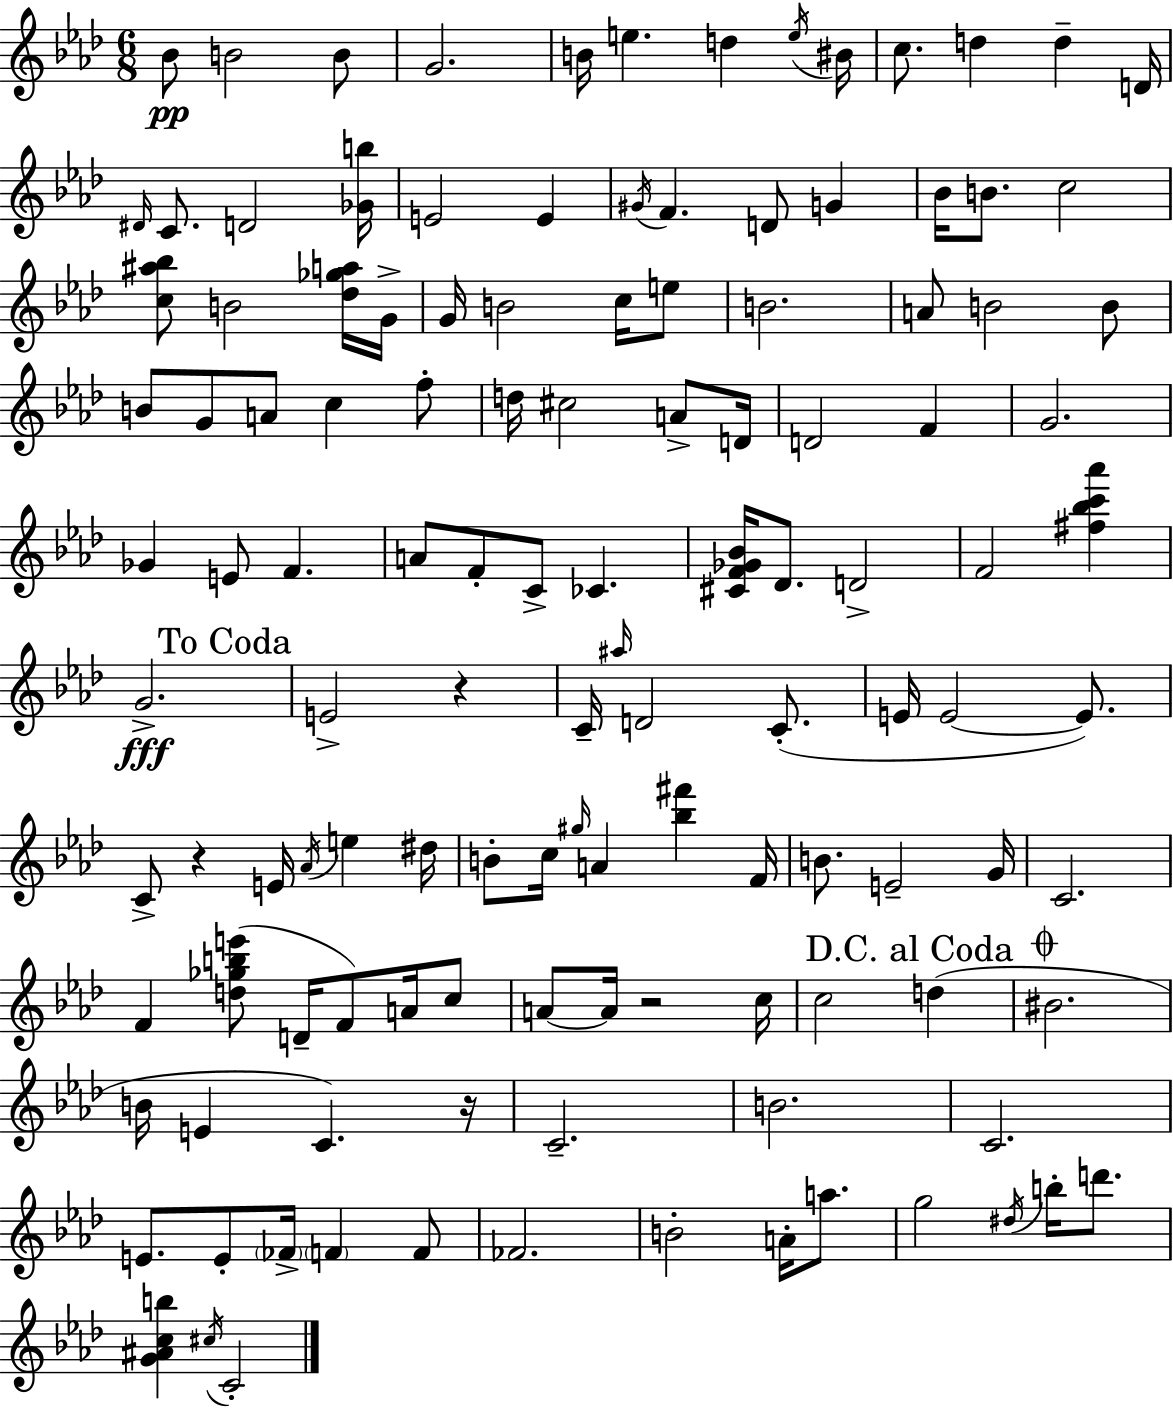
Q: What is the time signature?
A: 6/8